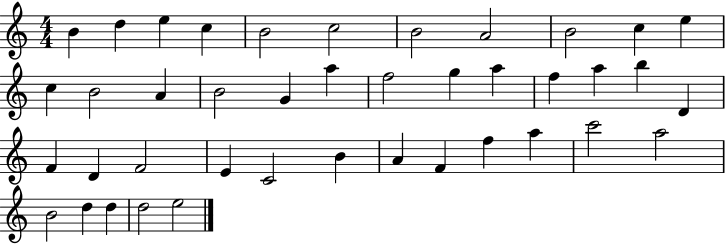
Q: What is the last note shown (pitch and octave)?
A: E5